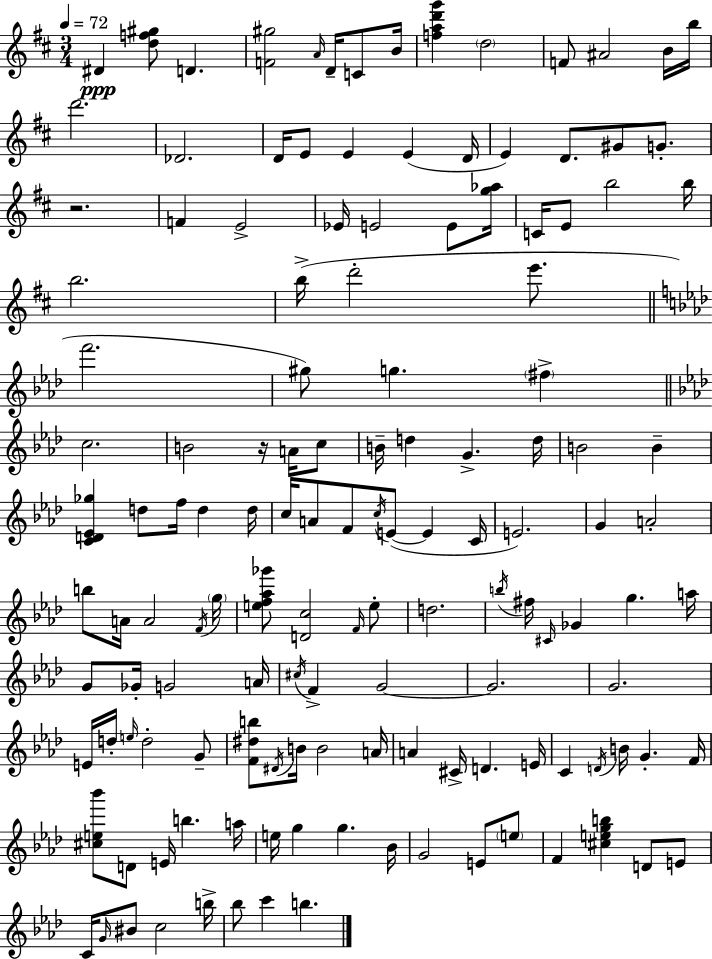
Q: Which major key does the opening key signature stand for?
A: D major